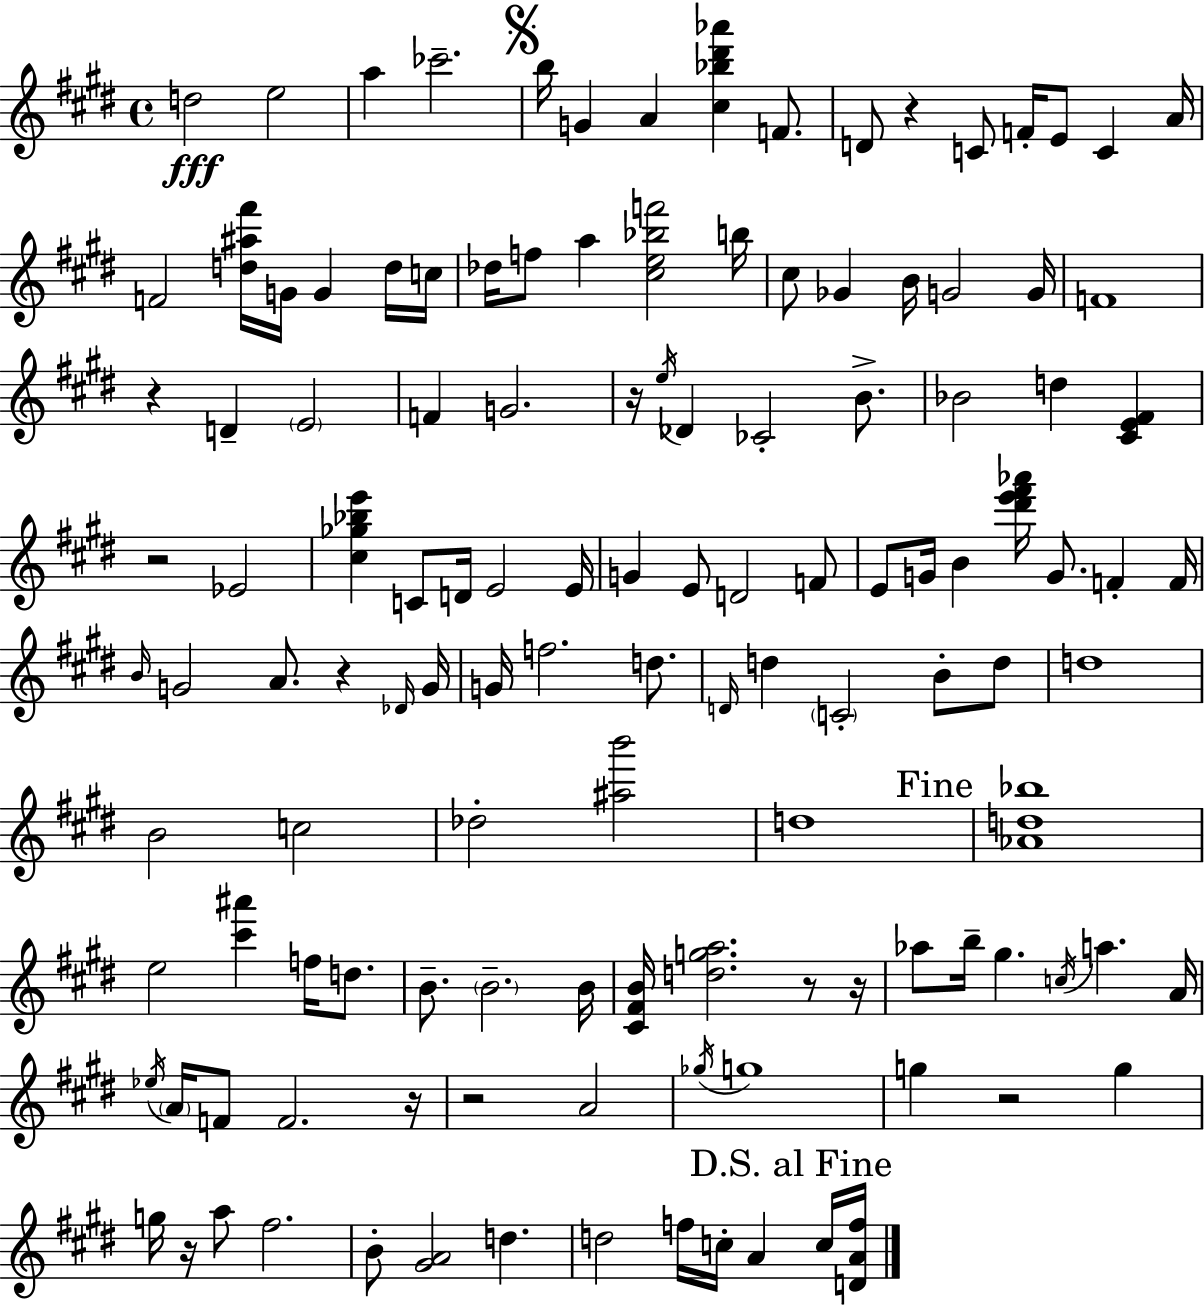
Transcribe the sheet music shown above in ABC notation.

X:1
T:
M:C
L:1/8
K:E
!fff!=d4 e4 | a2 !tenuto!_c'6 !segno!| b/2 =G2 A2 [c_bd'_a']2 =F3/2 | =D z2 =C .=F/2 E =C2 A/2 |
=F4 [=d^a^f']/2 =G/2 =G2 =d/2 =c/2 | _d/2 =f a2 [ce_b=f']4 =b/2 | c _G2 B/2 =G4 =G/2 | =F8 |
z2 !tenuto!=D2 E4 | =F2 =G6 | z/2 {/e/2} _D2 ._C4 !accent!B3/2 | _B4 =d2 [CEF]2 |
z4 _E4 | [c_g_be']2 =C =D/2 E4 E/2 | =G2 E =D4 =F | E =G/2 B2 [d'e'f'_a']/2 =G3/2 .=F2 =F/2 |
{B/2} =G4 A3/2 z2 {_D/2} =G/2 | =G/2 =f6 =d3/2 | {=D/2} =d2 .=C4 .B =d | =d8 |
B4 =c4 | ._d4 [^ab']4 | =d8 "^Fine"| [_A=d_b]8 |
e4 [c'^a']2 =f/2 =d3/2 | !tenuto!B3/2 !tenuto!B6 B/2 | [CFB]/2 [=d=ga]6 z z/2 | _a !tenuto!b/2 g3 {/=c/2} =a3 =A/2 |
{/_e/2} A/2 =F =F6 z/2 | z4 A4 | {/_g/2} =g8 | =g2 z4 =g2 |
=g/2 z/2 a f6 | .B [GA]4 =d3 | =d4 =f/2 .=c/2 A2 =c/2 [=DA=f]/2 "^D.S. al Fine"|]